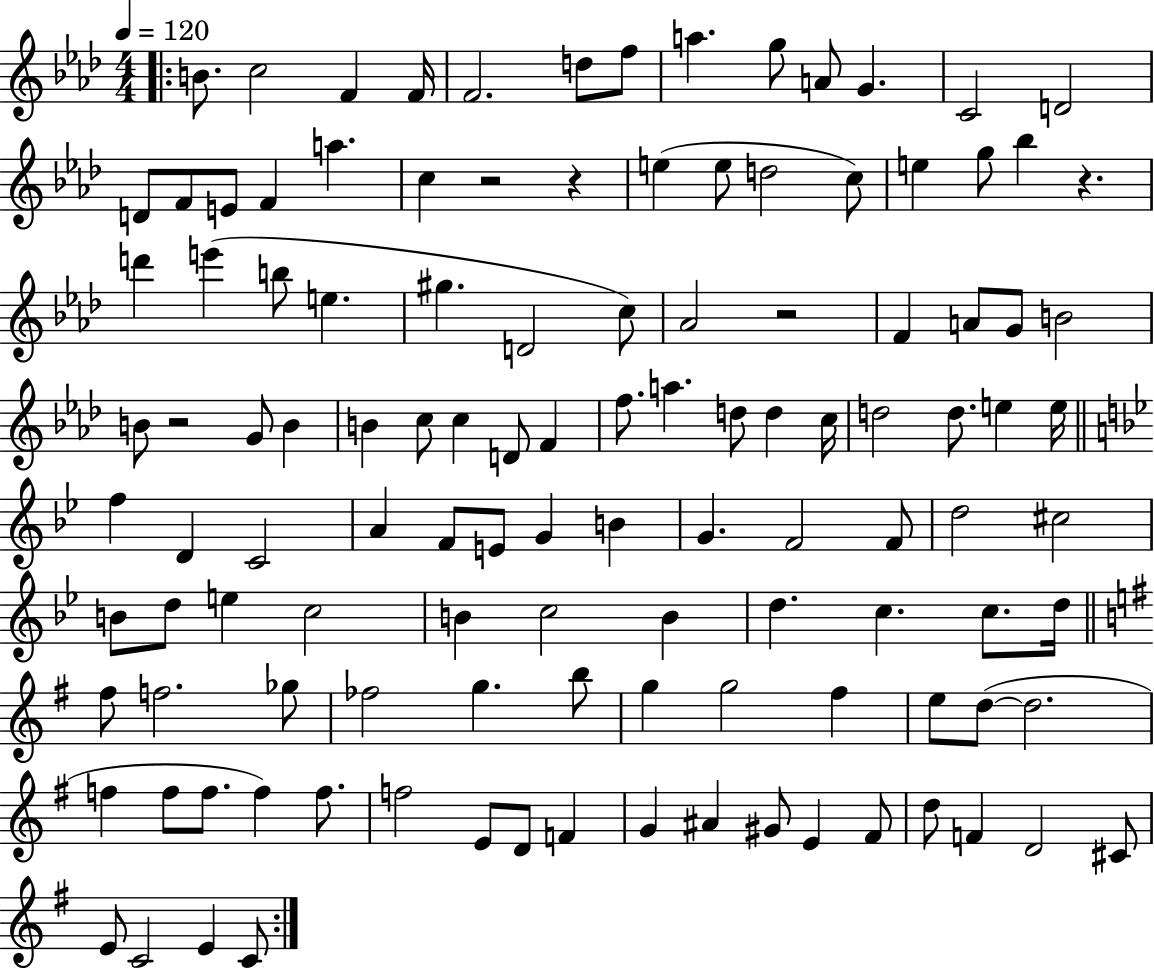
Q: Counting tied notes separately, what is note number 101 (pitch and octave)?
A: G4